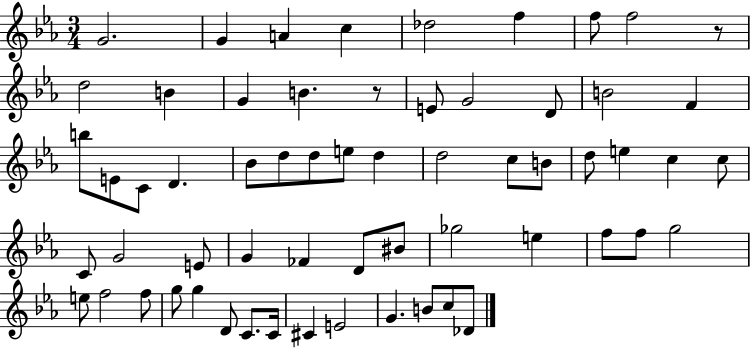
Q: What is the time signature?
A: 3/4